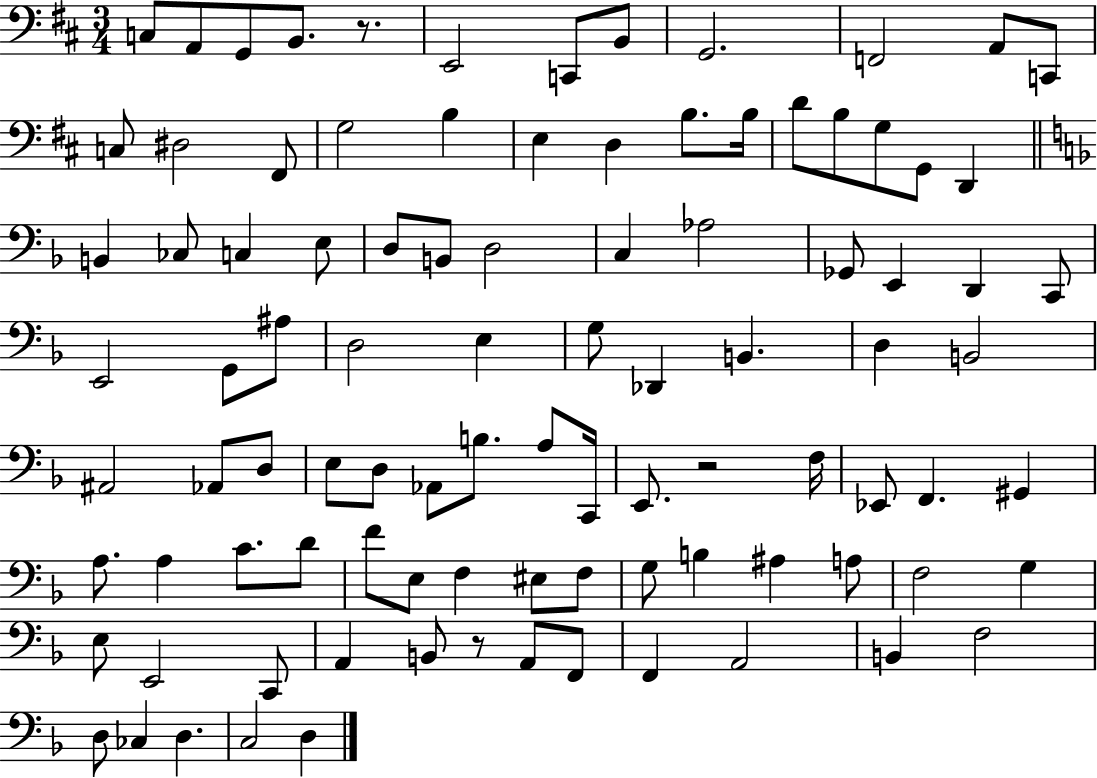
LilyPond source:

{
  \clef bass
  \numericTimeSignature
  \time 3/4
  \key d \major
  c8 a,8 g,8 b,8. r8. | e,2 c,8 b,8 | g,2. | f,2 a,8 c,8 | \break c8 dis2 fis,8 | g2 b4 | e4 d4 b8. b16 | d'8 b8 g8 g,8 d,4 | \break \bar "||" \break \key f \major b,4 ces8 c4 e8 | d8 b,8 d2 | c4 aes2 | ges,8 e,4 d,4 c,8 | \break e,2 g,8 ais8 | d2 e4 | g8 des,4 b,4. | d4 b,2 | \break ais,2 aes,8 d8 | e8 d8 aes,8 b8. a8 c,16 | e,8. r2 f16 | ees,8 f,4. gis,4 | \break a8. a4 c'8. d'8 | f'8 e8 f4 eis8 f8 | g8 b4 ais4 a8 | f2 g4 | \break e8 e,2 c,8 | a,4 b,8 r8 a,8 f,8 | f,4 a,2 | b,4 f2 | \break d8 ces4 d4. | c2 d4 | \bar "|."
}